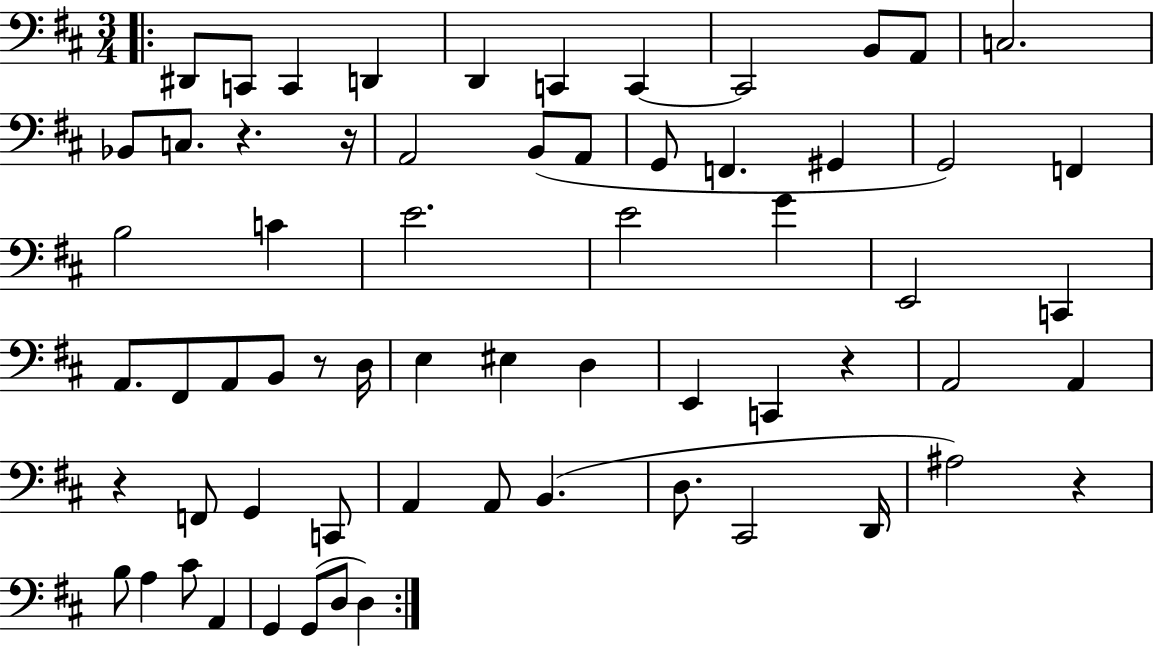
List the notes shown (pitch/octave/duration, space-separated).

D#2/e C2/e C2/q D2/q D2/q C2/q C2/q C2/h B2/e A2/e C3/h. Bb2/e C3/e. R/q. R/s A2/h B2/e A2/e G2/e F2/q. G#2/q G2/h F2/q B3/h C4/q E4/h. E4/h G4/q E2/h C2/q A2/e. F#2/e A2/e B2/e R/e D3/s E3/q E#3/q D3/q E2/q C2/q R/q A2/h A2/q R/q F2/e G2/q C2/e A2/q A2/e B2/q. D3/e. C#2/h D2/s A#3/h R/q B3/e A3/q C#4/e A2/q G2/q G2/e D3/e D3/q